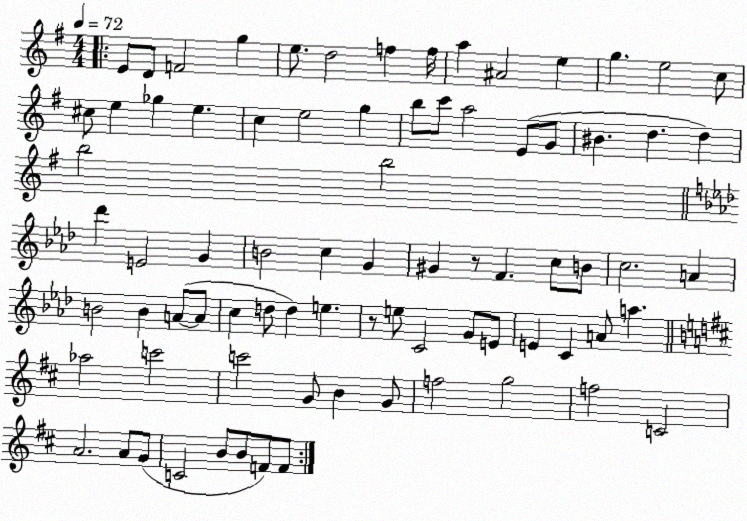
X:1
T:
M:4/4
L:1/8
Q:1/4=72
K:G
|: E D =F4 g2 | e3/2 d4 =f2 =f/2 | a2 ^A4 e2 | g3 e4 c |
^c e2 _g2 e3 | c2 e4 g2 | b c' a4 (E G | ^B3 d3 d2) |
b4 b4 ||
K:Ab
d'2 =E4 G2 | =B4 c2 G2 | ^G2 z F3 c =B | c6 =A2 |
=B4 =B2 (=A- =A | c2 =d =d2) =e3 | z =e C4 G =E | =E2 C2 =A =a3 ||
K:D
_a4 =c'4 | =c'4 G B2 G | =f4 g4 | =f4 =C4 |
A6 A (G | =C4 B B =F) =F :|